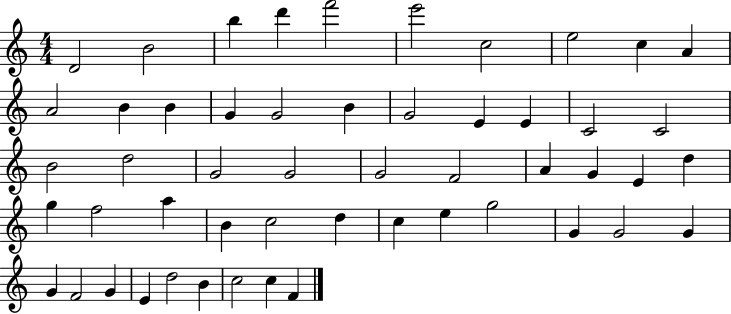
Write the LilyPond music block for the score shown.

{
  \clef treble
  \numericTimeSignature
  \time 4/4
  \key c \major
  d'2 b'2 | b''4 d'''4 f'''2 | e'''2 c''2 | e''2 c''4 a'4 | \break a'2 b'4 b'4 | g'4 g'2 b'4 | g'2 e'4 e'4 | c'2 c'2 | \break b'2 d''2 | g'2 g'2 | g'2 f'2 | a'4 g'4 e'4 d''4 | \break g''4 f''2 a''4 | b'4 c''2 d''4 | c''4 e''4 g''2 | g'4 g'2 g'4 | \break g'4 f'2 g'4 | e'4 d''2 b'4 | c''2 c''4 f'4 | \bar "|."
}